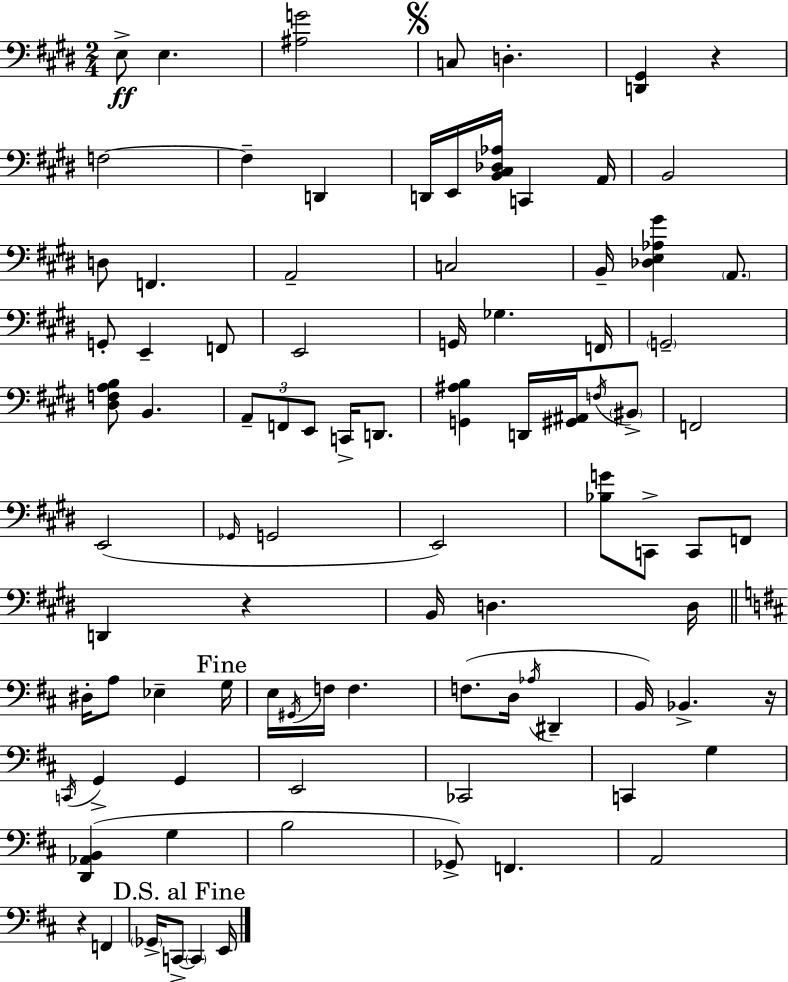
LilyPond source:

{
  \clef bass
  \numericTimeSignature
  \time 2/4
  \key e \major
  e8->\ff e4. | <ais g'>2 | \mark \markup { \musicglyph "scripts.segno" } c8 d4.-. | <d, gis,>4 r4 | \break f2~ | f4-- d,4 | d,16 e,16 <b, cis des aes>16 c,4 a,16 | b,2 | \break d8 f,4. | a,2-- | c2 | b,16-- <des e aes gis'>4 \parenthesize a,8. | \break g,8-. e,4-- f,8 | e,2 | g,16 ges4. f,16 | \parenthesize g,2-- | \break <dis f a b>8 b,4. | \tuplet 3/2 { a,8-- f,8 e,8 } c,16-> d,8. | <g, ais b>4 d,16 <gis, ais,>16 \acciaccatura { f16 } \parenthesize bis,8-> | f,2 | \break e,2( | \grace { ges,16 } g,2 | e,2) | <bes g'>8 c,8-> c,8 f,8 | \break d,4 r4 | b,16 d4. d16 | \bar "||" \break \key d \major dis16-. a8 ees4-- g16 | \once \override Score.RehearsalMark.break-visibility = #begin-of-line-invisible \once \override Score.RehearsalMark.self-alignment-X = #RIGHT \mark "Fine" e16 \acciaccatura { gis,16 } f16 f4. | f8.( d16 \acciaccatura { aes16 } dis,4-- | b,16) bes,4.-> r16 | \break \acciaccatura { c,16 } g,4-> g,4 | e,2 | ces,2 | c,4 g4 | \break <d, aes, b,>4( g4 | b2 | ges,8->) f,4. | a,2 | \break r4 f,4 | \parenthesize ges,16-> c,8->~ \parenthesize c,4 e,16 | \once \override Score.RehearsalMark.break-visibility = #begin-of-line-invisible \once \override Score.RehearsalMark.self-alignment-X = #RIGHT \mark "D.S. al Fine" \bar "|."
}